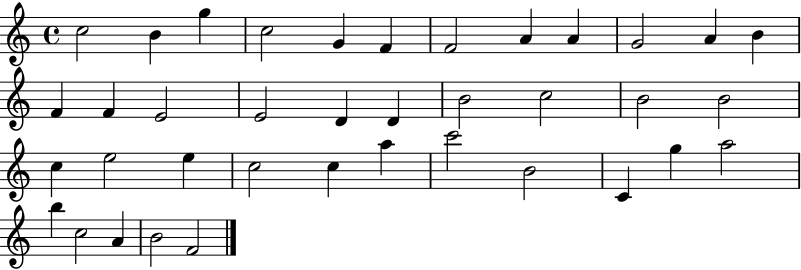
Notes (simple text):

C5/h B4/q G5/q C5/h G4/q F4/q F4/h A4/q A4/q G4/h A4/q B4/q F4/q F4/q E4/h E4/h D4/q D4/q B4/h C5/h B4/h B4/h C5/q E5/h E5/q C5/h C5/q A5/q C6/h B4/h C4/q G5/q A5/h B5/q C5/h A4/q B4/h F4/h